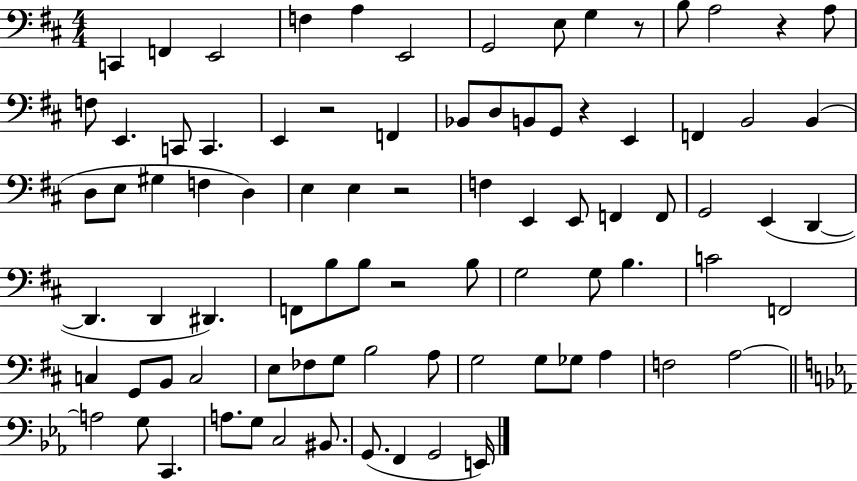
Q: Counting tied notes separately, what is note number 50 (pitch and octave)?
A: G3